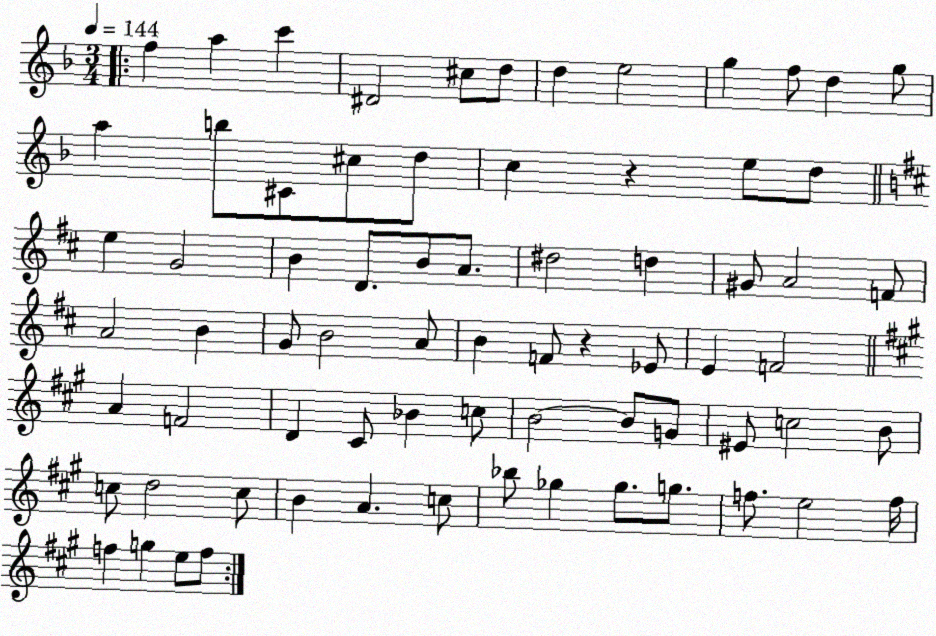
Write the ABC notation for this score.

X:1
T:
M:3/4
L:1/8
Q:1/4=144
K:F
|: f2 a2 c'2 | ^D4 ^c =d | d2 e4 | g2 f d2 g |
a2 =b ^C ^c d | c2 z2 e d ||
K:Bm
e2 G4 | B2 D3/2 B A3/2 | ^d4 =d2 | ^G A4 =F |
A4 B2 | G B4 A | B2 =F z2 _E | E2 =F4 ||
K:A
A2 =F4 | D2 C _B2 =c | B4- B =G | ^E =c4 B |
=c d4 =c | B2 A3 =c | _b _g2 _g3/2 =g3/2 | =f3/2 e4 =f/2 |
=f2 =g2 e =f :|